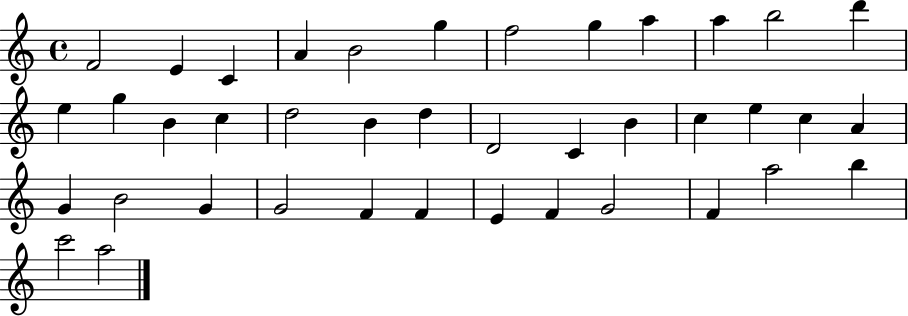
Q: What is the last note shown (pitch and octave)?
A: A5